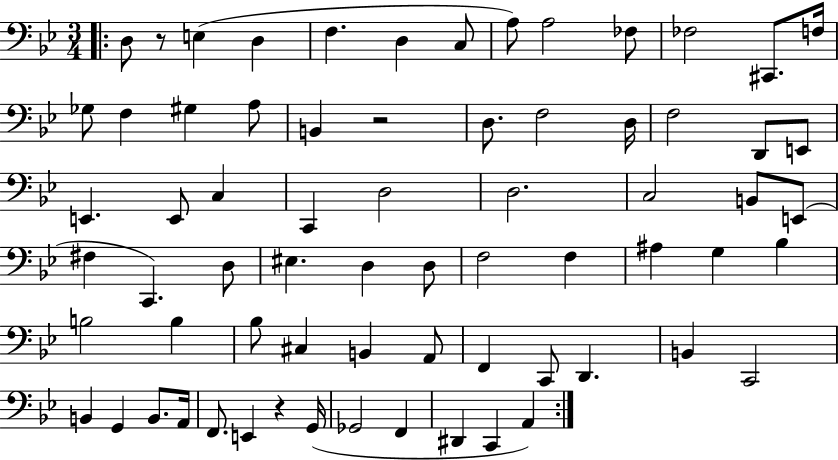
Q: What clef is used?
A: bass